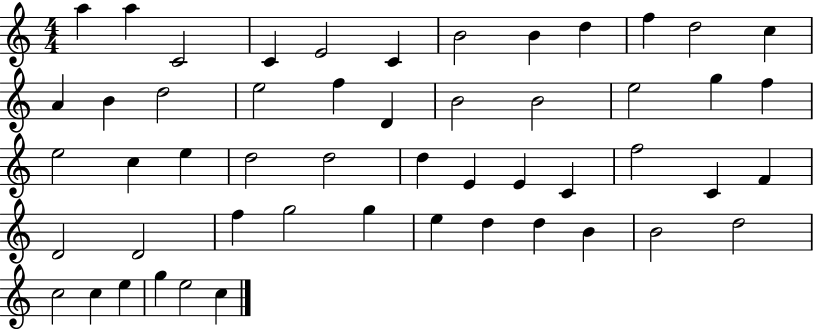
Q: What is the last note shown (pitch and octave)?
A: C5